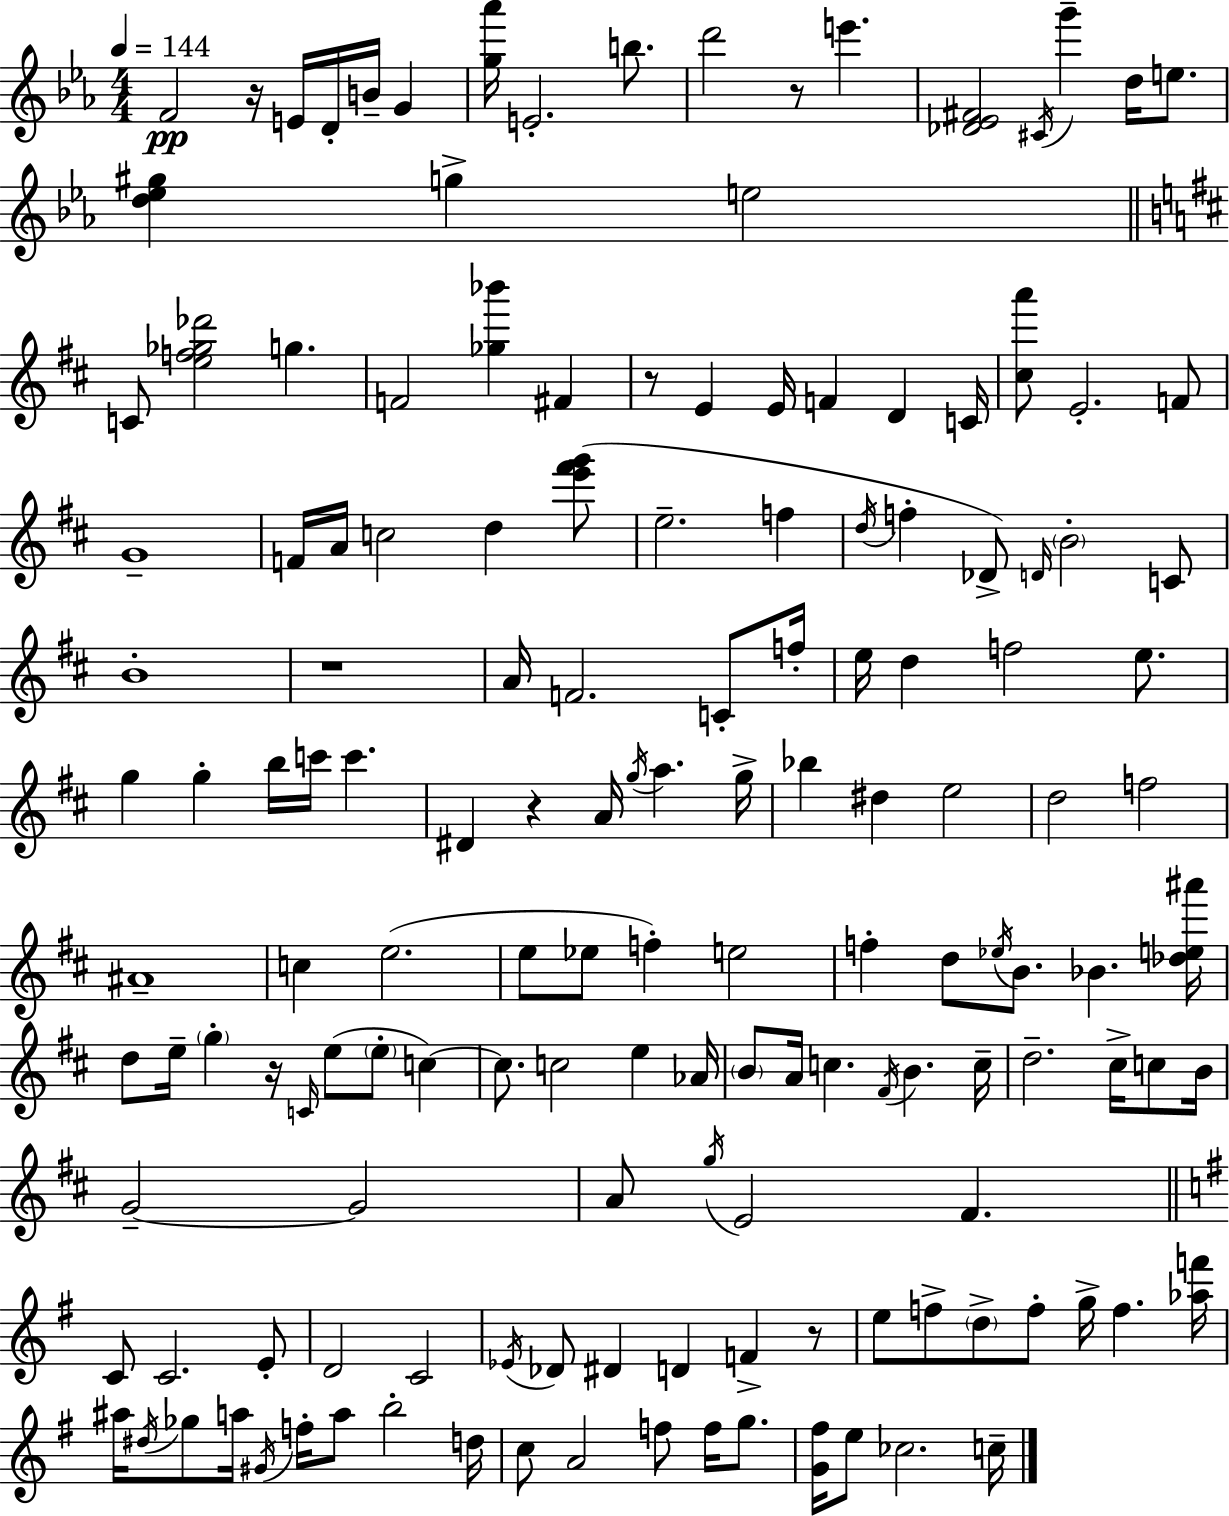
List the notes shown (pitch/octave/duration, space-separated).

F4/h R/s E4/s D4/s B4/s G4/q [G5,Ab6]/s E4/h. B5/e. D6/h R/e E6/q. [Db4,Eb4,F#4]/h {C#4/s} G6/q D5/s E5/e. [D5,Eb5,G#5]/q G5/q E5/h C4/e [E5,F5,Gb5,Db6]/h G5/q. F4/h [Gb5,Bb6]/q F#4/q R/e E4/q E4/s F4/q D4/q C4/s [C#5,A6]/e E4/h. F4/e G4/w F4/s A4/s C5/h D5/q [E6,F#6,G6]/e E5/h. F5/q {D5/s} F5/q Db4/e {D4/s} B4/h C4/e B4/w R/w A4/s F4/h. C4/e F5/s E5/s D5/q F5/h E5/e. G5/q G5/q B5/s C6/s C6/q. D#4/q R/q A4/s {G5/s} A5/q. G5/s Bb5/q D#5/q E5/h D5/h F5/h A#4/w C5/q E5/h. E5/e Eb5/e F5/q E5/h F5/q D5/e {Eb5/s} B4/e. Bb4/q. [Db5,E5,A#6]/s D5/e E5/s G5/q R/s {C4/s} E5/e E5/e C5/q C5/e. C5/h E5/q Ab4/s B4/e A4/s C5/q. {F#4/s} B4/q. C5/s D5/h. C#5/s C5/e B4/s G4/h G4/h A4/e {G5/s} E4/h F#4/q. C4/e C4/h. E4/e D4/h C4/h {Eb4/s} Db4/e D#4/q D4/q F4/q R/e E5/e F5/e D5/e F5/e G5/s F5/q. [Ab5,F6]/s A#5/s {D#5/s} Gb5/e A5/s {G#4/s} F5/s A5/e B5/h D5/s C5/e A4/h F5/e F5/s G5/e. [G4,F#5]/s E5/e Cb5/h. C5/s